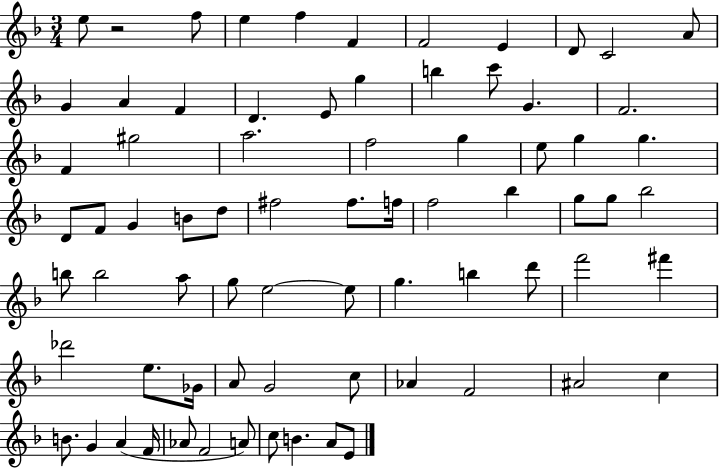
E5/e R/h F5/e E5/q F5/q F4/q F4/h E4/q D4/e C4/h A4/e G4/q A4/q F4/q D4/q. E4/e G5/q B5/q C6/e G4/q. F4/h. F4/q G#5/h A5/h. F5/h G5/q E5/e G5/q G5/q. D4/e F4/e G4/q B4/e D5/e F#5/h F#5/e. F5/s F5/h Bb5/q G5/e G5/e Bb5/h B5/e B5/h A5/e G5/e E5/h E5/e G5/q. B5/q D6/e F6/h F#6/q Db6/h E5/e. Gb4/s A4/e G4/h C5/e Ab4/q F4/h A#4/h C5/q B4/e. G4/q A4/q F4/s Ab4/e F4/h A4/e C5/e B4/q. A4/e E4/e